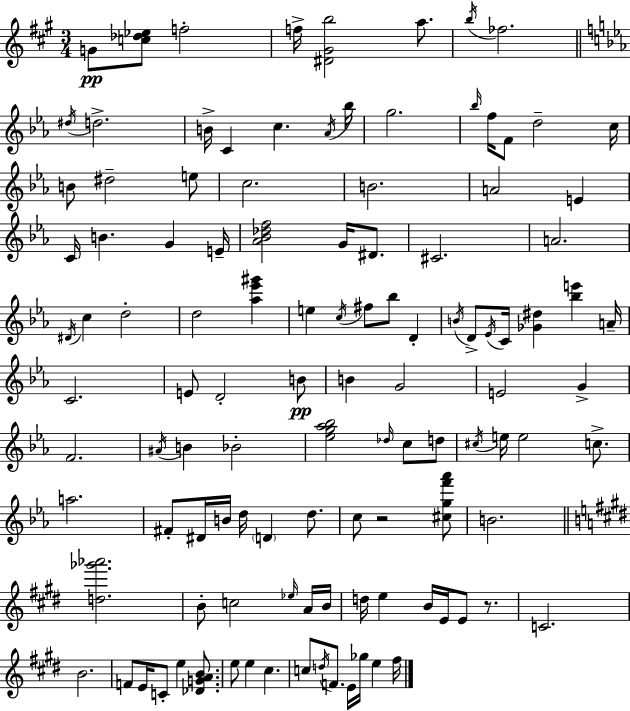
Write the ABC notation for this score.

X:1
T:
M:3/4
L:1/8
K:A
!pp!=G [=c_d_e] .=f4 | !accent!=f/2 [^DGb]4 a3/2 | {/b/2} _f6 ||
K:Eb
{/^d/2} !accent!=d6 | !accent!=B/2 C2 c3 {/A/2} _b/2 | g6 | {b/2} f/2 F !tenuto!d4 c/2 |
=B !tenuto!^d4 =e | c6 | =B6 | =A4 =E2 |
C/2 =B3 G2 !tenuto!=E/2 | [AB_df]4 G/2 ^D3/2 | ^C6 | =A6 |
{/^D/2} c2 .=d4 | d4 [ae'^g']2 | =e2 {/c/2} ^f b .D2 | {/=B/2} !accent!D {/E/2} C/2 [_G^d]2 [_b=e']2 !tenuto!=A/2 |
C6 | =E .D4 !pp!=B | =B2 G4 | =E4 !accent!G2 |
F6 | {/^A/2} =B2 ._B4 | [egab]4 {_d/2} c =d | {/^c/2} =e/2 =e4 !accent!=c3/2 |
=a6 | .^F ^D/2 =B/2 =d/2 =D2 =d3/2 | c z4 [^cgf'a'] | =B6 ||
K:E
[=d_g'_a']6 | .B =c4 {_e/2} A/2 B/2 | =d/2 e2 B/2 E/2 E z3/2 | =C6 |
B6 | =F E/2 .=C e2 [_D=GAB]3/2 | e e2 c3 | =c {/=d/2} =F3/2 E/2 _g/2 e2 ^f/2 |]